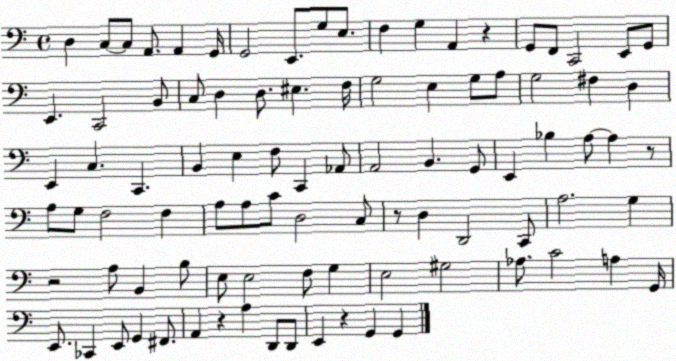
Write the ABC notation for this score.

X:1
T:
M:C
L:1/8
K:C clef=bass
D,2 C,- C, A,,3/2 A,,2 G,,/2 | G,,4 E,,3/2 G, E,3/2 | F,2 G,2 A,,2 z2 | G,, F,, C,,4 E,, G,, |
E,,3 C,,4 B,, | C, D,2 D,3/2 ^E,3 F,/2 | G,4 E,2 G, A, | G,4 ^F,2 D,2 |
E,,2 C,3 C,,3 | B,,2 E,2 F, C,,2 _A,, | A,,4 B,,3 G,, | E,,2 _B,2 A,- A,2 z |
A, G, F,4 F,2 | A, A, C D,4 C, | z D,2 D,,4 C,, | A,6 G,2 |
z4 A, B,,2 B, | E, E,4 F, G,2 | E,4 ^G,4 | _A,3/2 C4 =A,2 G,,/2 |
E,,3/2 _C,,2 E,, G,,2 ^F,,3/2 | A,,2 z2 A,2 D,, D,, | E,,2 z2 G,,2 G,,2 |]